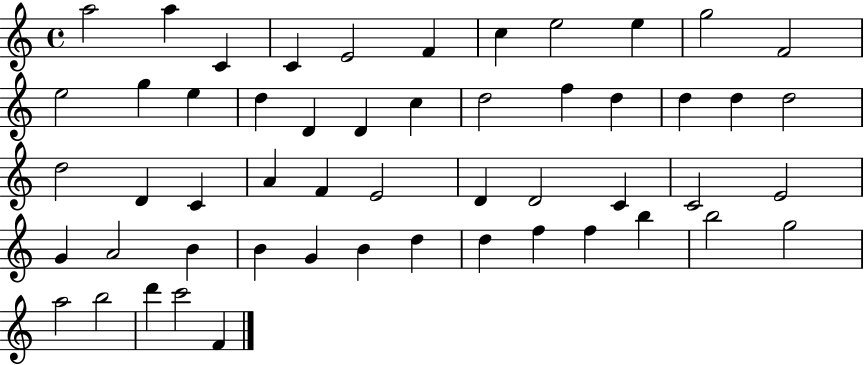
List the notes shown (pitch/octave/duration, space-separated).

A5/h A5/q C4/q C4/q E4/h F4/q C5/q E5/h E5/q G5/h F4/h E5/h G5/q E5/q D5/q D4/q D4/q C5/q D5/h F5/q D5/q D5/q D5/q D5/h D5/h D4/q C4/q A4/q F4/q E4/h D4/q D4/h C4/q C4/h E4/h G4/q A4/h B4/q B4/q G4/q B4/q D5/q D5/q F5/q F5/q B5/q B5/h G5/h A5/h B5/h D6/q C6/h F4/q